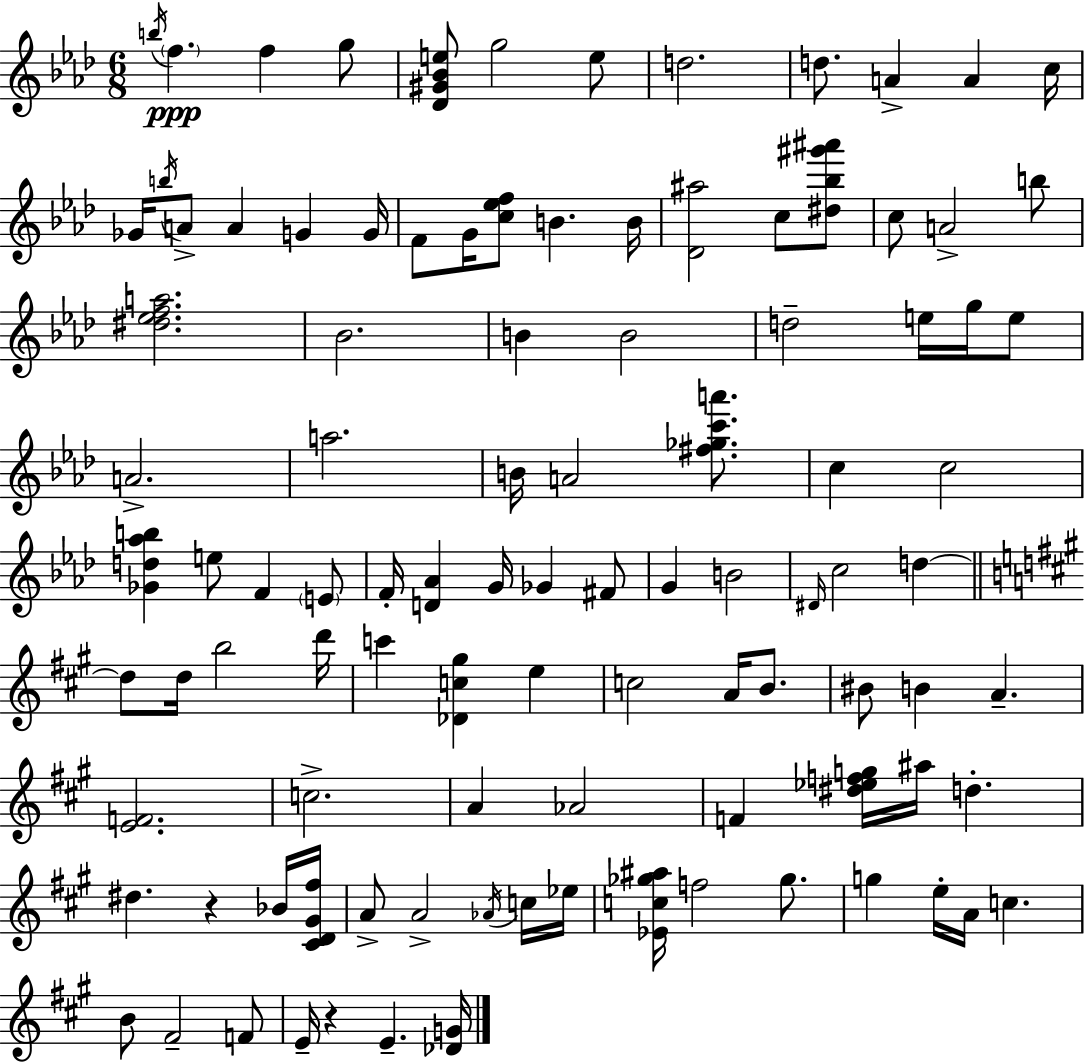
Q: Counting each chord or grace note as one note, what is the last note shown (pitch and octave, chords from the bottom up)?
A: [Db4,G4]